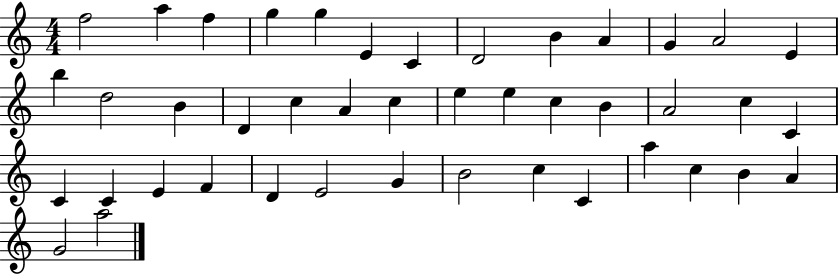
F5/h A5/q F5/q G5/q G5/q E4/q C4/q D4/h B4/q A4/q G4/q A4/h E4/q B5/q D5/h B4/q D4/q C5/q A4/q C5/q E5/q E5/q C5/q B4/q A4/h C5/q C4/q C4/q C4/q E4/q F4/q D4/q E4/h G4/q B4/h C5/q C4/q A5/q C5/q B4/q A4/q G4/h A5/h